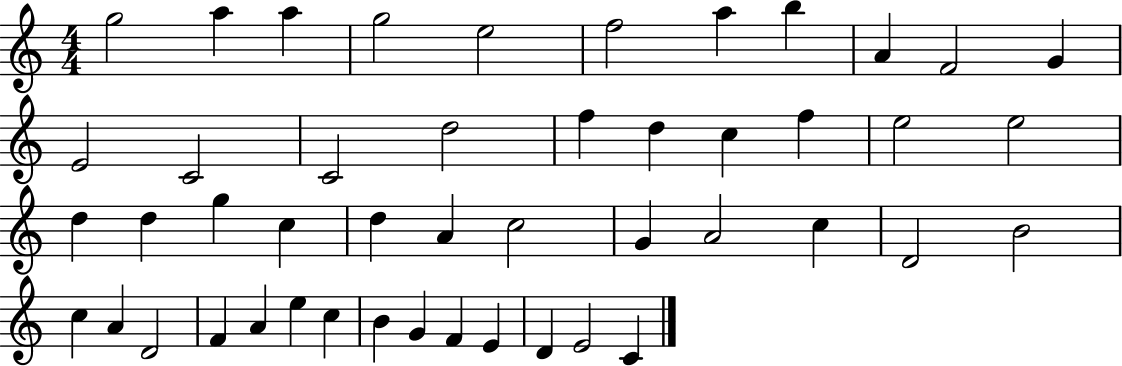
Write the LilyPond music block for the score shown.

{
  \clef treble
  \numericTimeSignature
  \time 4/4
  \key c \major
  g''2 a''4 a''4 | g''2 e''2 | f''2 a''4 b''4 | a'4 f'2 g'4 | \break e'2 c'2 | c'2 d''2 | f''4 d''4 c''4 f''4 | e''2 e''2 | \break d''4 d''4 g''4 c''4 | d''4 a'4 c''2 | g'4 a'2 c''4 | d'2 b'2 | \break c''4 a'4 d'2 | f'4 a'4 e''4 c''4 | b'4 g'4 f'4 e'4 | d'4 e'2 c'4 | \break \bar "|."
}